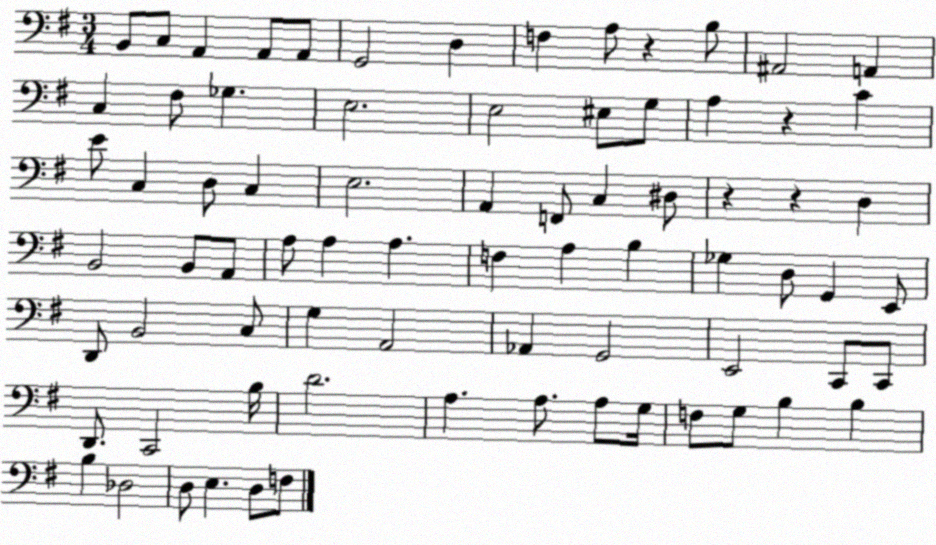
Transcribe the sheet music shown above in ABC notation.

X:1
T:
M:3/4
L:1/8
K:G clef=bass
B,, C, A,,2 A,, A,, | G,,4 D,2 | =F,2 A, z2 B, | ^A,,4 =A,,2 |
C,2 F, _G,3 | E,6 | E,4 ^E, G, | A,2 z2 C2 |
E C,2 D, C,2 | E,6 | A,,2 =F,, C,2 ^D, | z2 z2 D,2 |
B,,4 B,, A,, | A, A,2 A,3 | =F,2 A,2 B,2 | _G,2 D, =G,,2 E,, |
D,, B,,4 C, | G,2 A,,4 | _A,,2 G,,4 | E,,4 C,, C,, |
D,,3/2 C,,4 B,/2 | D6 | A,3 A,3/2 A, G,/2 | =F, G, B,2 B,2 |
B,2 _D,4 | D, E,3 D, =F, |]